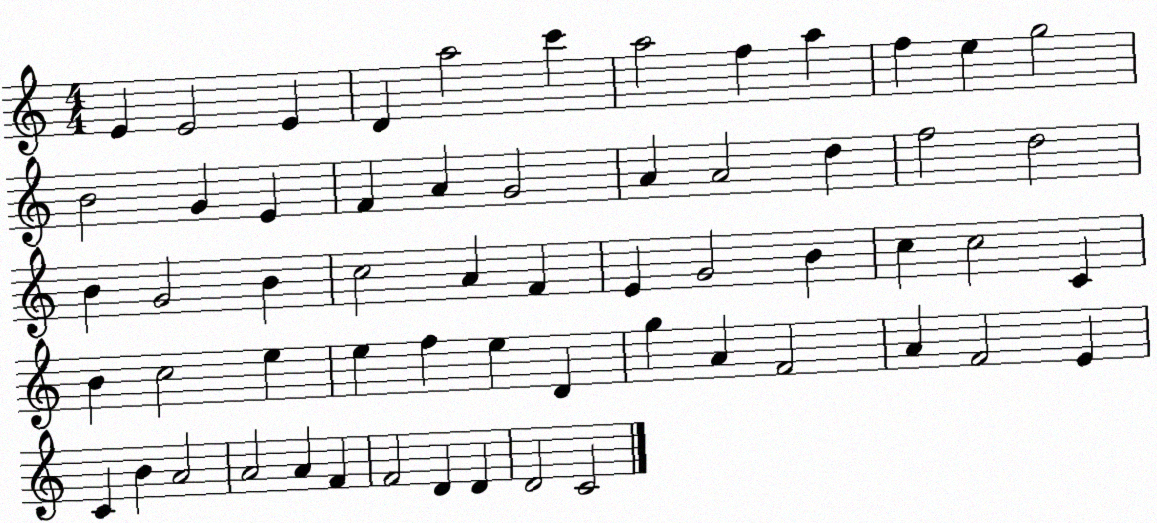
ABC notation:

X:1
T:
M:4/4
L:1/8
K:C
E2 E4 E2 | D2 a4 c'2 | a4 f2 a2 | f2 e2 g4 |
B4 G2 E2 | F2 A2 G4 | A2 A4 d2 | f4 d4 |
B2 G4 B2 | c4 A2 F2 | E2 G4 B2 | c2 c4 C2 |
B2 c4 e2 | e2 f2 e2 D2 | g2 A2 F4 | A2 F4 E2 |
C2 B2 A4 | A4 A2 F2 | F4 D2 D2 | D4 C4 |]